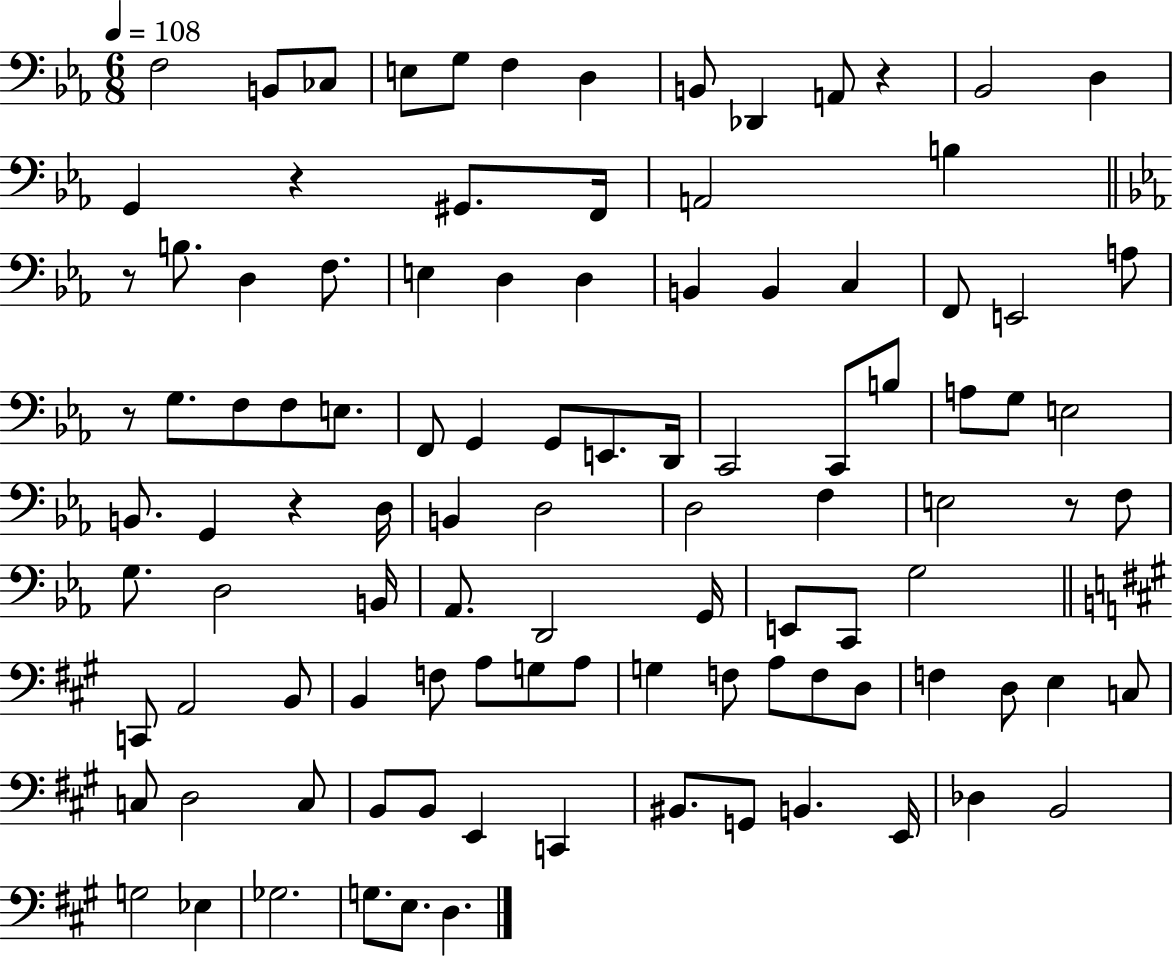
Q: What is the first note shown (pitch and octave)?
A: F3